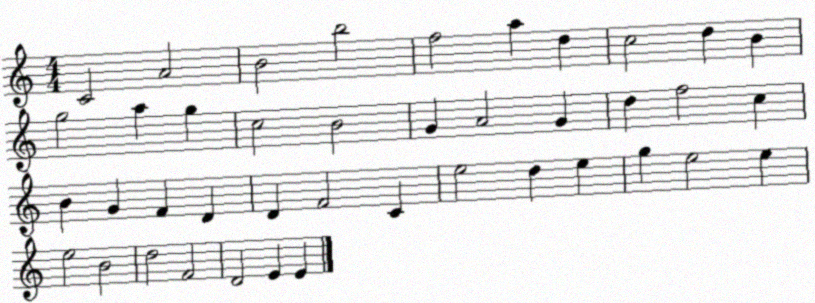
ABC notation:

X:1
T:
M:4/4
L:1/8
K:C
C4 A4 | B4 b4 | f4 a2 d2 | c4 d2 B2 |
g4 a2 g2 | c4 B4 | G2 A4 G2 | d2 f4 c2 |
B2 G2 F2 D2 | D2 F4 C2 | e4 d2 e2 | g2 e4 e2 |
e4 B4 | d4 F4 | D4 E2 E2 |]